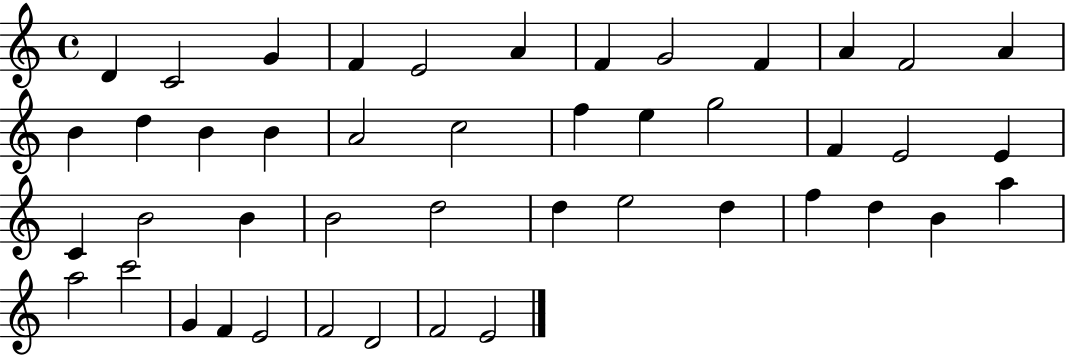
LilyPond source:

{
  \clef treble
  \time 4/4
  \defaultTimeSignature
  \key c \major
  d'4 c'2 g'4 | f'4 e'2 a'4 | f'4 g'2 f'4 | a'4 f'2 a'4 | \break b'4 d''4 b'4 b'4 | a'2 c''2 | f''4 e''4 g''2 | f'4 e'2 e'4 | \break c'4 b'2 b'4 | b'2 d''2 | d''4 e''2 d''4 | f''4 d''4 b'4 a''4 | \break a''2 c'''2 | g'4 f'4 e'2 | f'2 d'2 | f'2 e'2 | \break \bar "|."
}